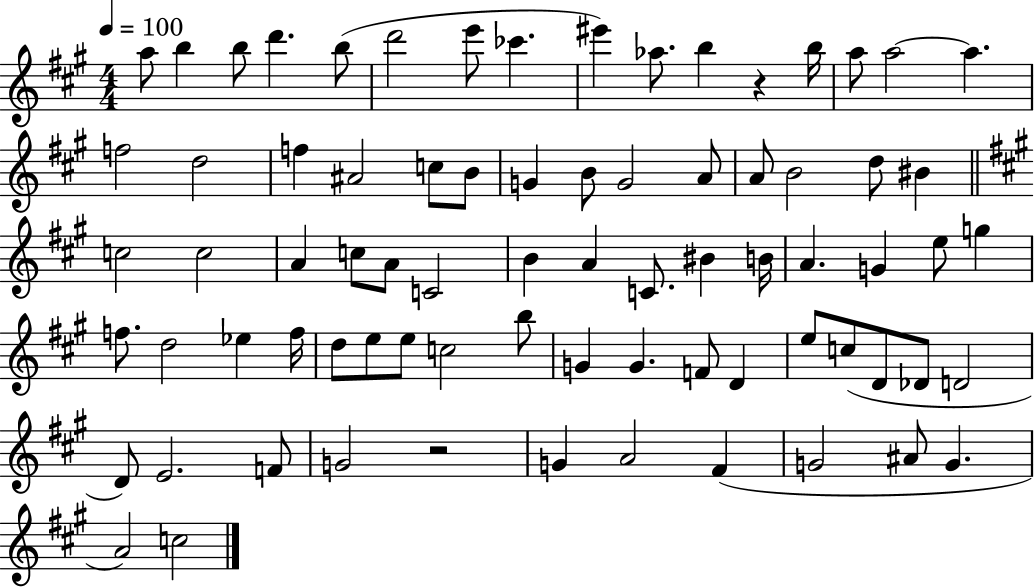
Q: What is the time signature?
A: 4/4